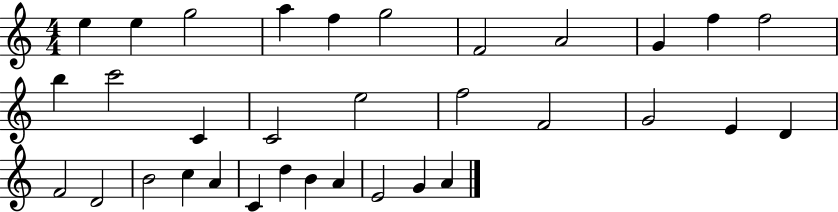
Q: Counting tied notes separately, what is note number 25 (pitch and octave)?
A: C5